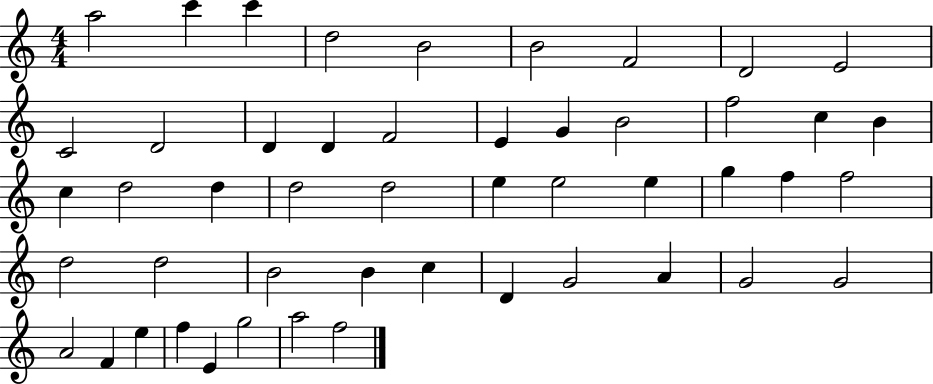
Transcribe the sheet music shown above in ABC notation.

X:1
T:
M:4/4
L:1/8
K:C
a4 c'2 c'2 | d4 B4 | B4 F4 | D4 E4 |
C4 D4 | D2 D2 F4 | E2 G2 B4 | f4 c2 B2 |
c2 d4 d2 | d4 d4 | e2 e4 e2 | g2 f2 f4 |
d4 d4 | B4 B2 c2 | D2 G4 A2 | G4 G4 |
A4 F2 e2 | f2 E2 g4 | a4 f4 |]